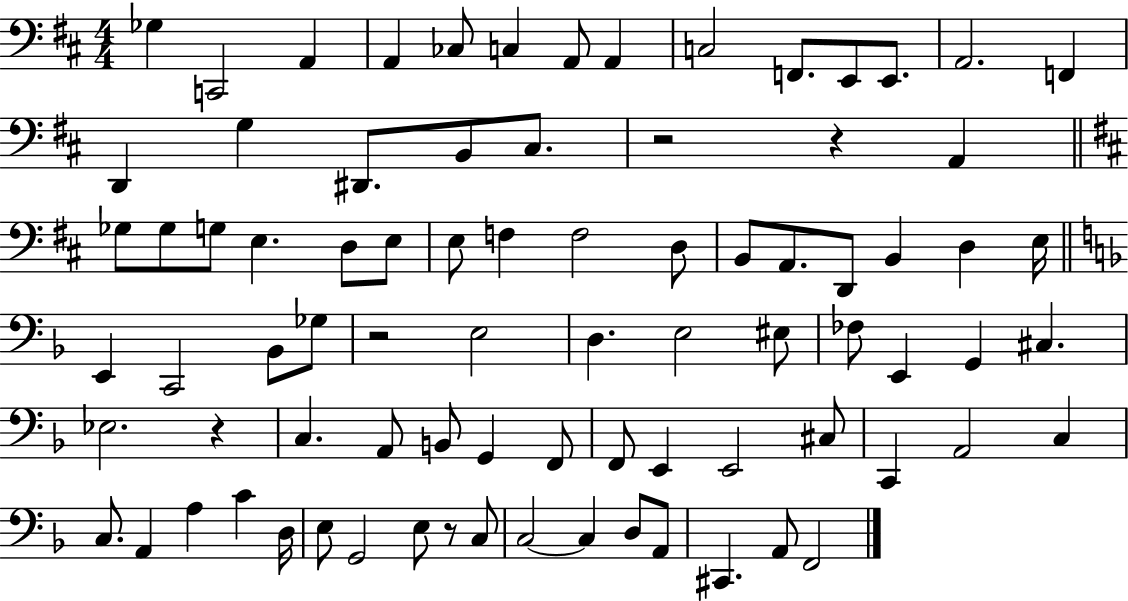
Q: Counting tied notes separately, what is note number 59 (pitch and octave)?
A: C2